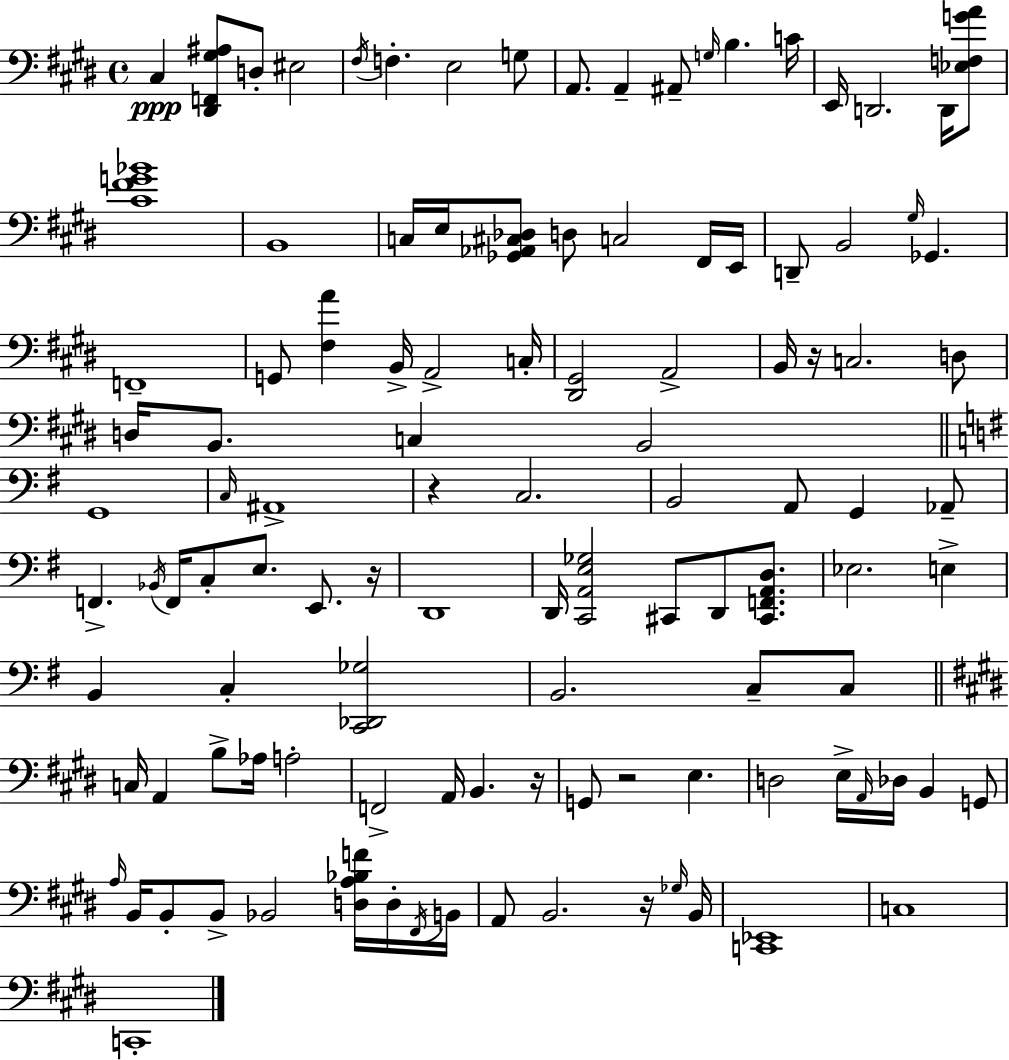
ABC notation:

X:1
T:
M:C
L:1/8
K:E clef=bass
!ppp!C,2 [D,,=F,,G,^A,] .=D, ^E,4 | {/F,/2} .=F,3 E,4 =G, | A,,3/2 !tenuto!A,,2 !tenuto!^A,, {=G,/2} B,3 =C/2 | E,,/2 =D,,6 =D,,/2 [_E,=F,=GA] |
[CF=G_B]8 | B,,8 | =C,/2 E,/2 [_G,,_A,,^C,_D,] =D, =C,4 F,,/2 E,,/2 | !tenuto!=D,, B,,4 {G,/2} _G,,3 |
!tenuto!=F,,8 | =G,, [F,A]2 !accent!B,,/2 !accent!A,,4 .=C,/2 | [D,,G,,]4 !accent!A,,4 | B,,/2 z/2 =C,6 =D, |
=D,/2 B,,3/2 =C,2 B,,4 ||
K:G clef=bass
G,,8 | {C,/2} !accent!^A,,8 | z2 C,6 | B,,4 A,, G,,2 !tenuto!_A,, |
!accent!=F,,3 {/_B,,/2} =F,,/2 .C, E,3/2 E,,3/2 z/2 | D,,8 | D,,/2 [C,,A,,E,_G,]4 ^C,, D,, [^C,,=F,,A,,D,]3/2 | _E,6 !accent!=E,2 |
B,,2 .C,2 [C,,_D,,_G,]4 | B,,6 !tenuto!C, C, ||
K:E clef=bass
=C,/2 A,,2 !accent!B, _A,/2 .=A,4 | !accent!=F,,4 A,,/2 B,,3 z/2 | =G,, z4 E,3 | =D,4 !accent!E,/2 {A,,/2} _D,/2 B,,2 =G,, |
{A,/2} B,,/2 .B,, !accent!B,, _B,,4 [=D,A,_B,=F]/2 .=D,/2 {/^F,,/2} =B,,/2 | A,, B,,6 z/2 {_G,/2} B,,/2 | [=C,,_E,,]8 | =C,8 |
.=C,,8 |]